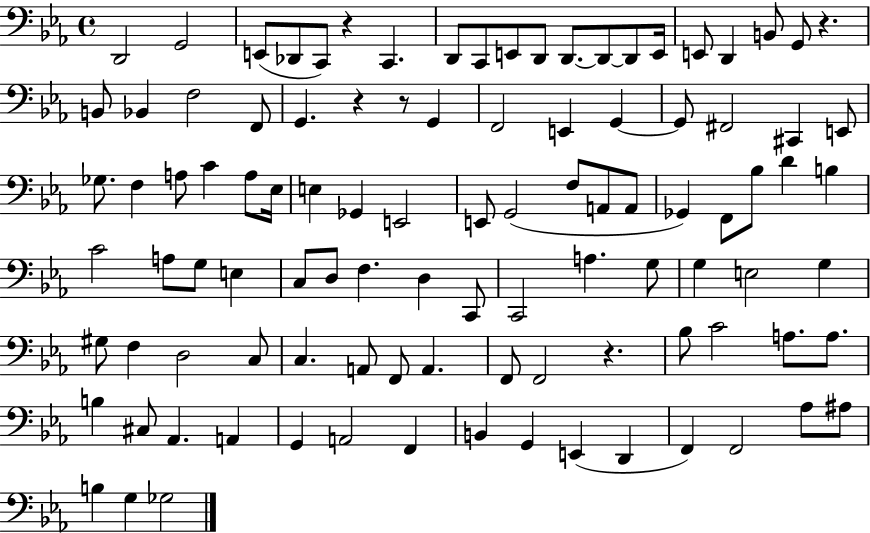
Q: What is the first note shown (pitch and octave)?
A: D2